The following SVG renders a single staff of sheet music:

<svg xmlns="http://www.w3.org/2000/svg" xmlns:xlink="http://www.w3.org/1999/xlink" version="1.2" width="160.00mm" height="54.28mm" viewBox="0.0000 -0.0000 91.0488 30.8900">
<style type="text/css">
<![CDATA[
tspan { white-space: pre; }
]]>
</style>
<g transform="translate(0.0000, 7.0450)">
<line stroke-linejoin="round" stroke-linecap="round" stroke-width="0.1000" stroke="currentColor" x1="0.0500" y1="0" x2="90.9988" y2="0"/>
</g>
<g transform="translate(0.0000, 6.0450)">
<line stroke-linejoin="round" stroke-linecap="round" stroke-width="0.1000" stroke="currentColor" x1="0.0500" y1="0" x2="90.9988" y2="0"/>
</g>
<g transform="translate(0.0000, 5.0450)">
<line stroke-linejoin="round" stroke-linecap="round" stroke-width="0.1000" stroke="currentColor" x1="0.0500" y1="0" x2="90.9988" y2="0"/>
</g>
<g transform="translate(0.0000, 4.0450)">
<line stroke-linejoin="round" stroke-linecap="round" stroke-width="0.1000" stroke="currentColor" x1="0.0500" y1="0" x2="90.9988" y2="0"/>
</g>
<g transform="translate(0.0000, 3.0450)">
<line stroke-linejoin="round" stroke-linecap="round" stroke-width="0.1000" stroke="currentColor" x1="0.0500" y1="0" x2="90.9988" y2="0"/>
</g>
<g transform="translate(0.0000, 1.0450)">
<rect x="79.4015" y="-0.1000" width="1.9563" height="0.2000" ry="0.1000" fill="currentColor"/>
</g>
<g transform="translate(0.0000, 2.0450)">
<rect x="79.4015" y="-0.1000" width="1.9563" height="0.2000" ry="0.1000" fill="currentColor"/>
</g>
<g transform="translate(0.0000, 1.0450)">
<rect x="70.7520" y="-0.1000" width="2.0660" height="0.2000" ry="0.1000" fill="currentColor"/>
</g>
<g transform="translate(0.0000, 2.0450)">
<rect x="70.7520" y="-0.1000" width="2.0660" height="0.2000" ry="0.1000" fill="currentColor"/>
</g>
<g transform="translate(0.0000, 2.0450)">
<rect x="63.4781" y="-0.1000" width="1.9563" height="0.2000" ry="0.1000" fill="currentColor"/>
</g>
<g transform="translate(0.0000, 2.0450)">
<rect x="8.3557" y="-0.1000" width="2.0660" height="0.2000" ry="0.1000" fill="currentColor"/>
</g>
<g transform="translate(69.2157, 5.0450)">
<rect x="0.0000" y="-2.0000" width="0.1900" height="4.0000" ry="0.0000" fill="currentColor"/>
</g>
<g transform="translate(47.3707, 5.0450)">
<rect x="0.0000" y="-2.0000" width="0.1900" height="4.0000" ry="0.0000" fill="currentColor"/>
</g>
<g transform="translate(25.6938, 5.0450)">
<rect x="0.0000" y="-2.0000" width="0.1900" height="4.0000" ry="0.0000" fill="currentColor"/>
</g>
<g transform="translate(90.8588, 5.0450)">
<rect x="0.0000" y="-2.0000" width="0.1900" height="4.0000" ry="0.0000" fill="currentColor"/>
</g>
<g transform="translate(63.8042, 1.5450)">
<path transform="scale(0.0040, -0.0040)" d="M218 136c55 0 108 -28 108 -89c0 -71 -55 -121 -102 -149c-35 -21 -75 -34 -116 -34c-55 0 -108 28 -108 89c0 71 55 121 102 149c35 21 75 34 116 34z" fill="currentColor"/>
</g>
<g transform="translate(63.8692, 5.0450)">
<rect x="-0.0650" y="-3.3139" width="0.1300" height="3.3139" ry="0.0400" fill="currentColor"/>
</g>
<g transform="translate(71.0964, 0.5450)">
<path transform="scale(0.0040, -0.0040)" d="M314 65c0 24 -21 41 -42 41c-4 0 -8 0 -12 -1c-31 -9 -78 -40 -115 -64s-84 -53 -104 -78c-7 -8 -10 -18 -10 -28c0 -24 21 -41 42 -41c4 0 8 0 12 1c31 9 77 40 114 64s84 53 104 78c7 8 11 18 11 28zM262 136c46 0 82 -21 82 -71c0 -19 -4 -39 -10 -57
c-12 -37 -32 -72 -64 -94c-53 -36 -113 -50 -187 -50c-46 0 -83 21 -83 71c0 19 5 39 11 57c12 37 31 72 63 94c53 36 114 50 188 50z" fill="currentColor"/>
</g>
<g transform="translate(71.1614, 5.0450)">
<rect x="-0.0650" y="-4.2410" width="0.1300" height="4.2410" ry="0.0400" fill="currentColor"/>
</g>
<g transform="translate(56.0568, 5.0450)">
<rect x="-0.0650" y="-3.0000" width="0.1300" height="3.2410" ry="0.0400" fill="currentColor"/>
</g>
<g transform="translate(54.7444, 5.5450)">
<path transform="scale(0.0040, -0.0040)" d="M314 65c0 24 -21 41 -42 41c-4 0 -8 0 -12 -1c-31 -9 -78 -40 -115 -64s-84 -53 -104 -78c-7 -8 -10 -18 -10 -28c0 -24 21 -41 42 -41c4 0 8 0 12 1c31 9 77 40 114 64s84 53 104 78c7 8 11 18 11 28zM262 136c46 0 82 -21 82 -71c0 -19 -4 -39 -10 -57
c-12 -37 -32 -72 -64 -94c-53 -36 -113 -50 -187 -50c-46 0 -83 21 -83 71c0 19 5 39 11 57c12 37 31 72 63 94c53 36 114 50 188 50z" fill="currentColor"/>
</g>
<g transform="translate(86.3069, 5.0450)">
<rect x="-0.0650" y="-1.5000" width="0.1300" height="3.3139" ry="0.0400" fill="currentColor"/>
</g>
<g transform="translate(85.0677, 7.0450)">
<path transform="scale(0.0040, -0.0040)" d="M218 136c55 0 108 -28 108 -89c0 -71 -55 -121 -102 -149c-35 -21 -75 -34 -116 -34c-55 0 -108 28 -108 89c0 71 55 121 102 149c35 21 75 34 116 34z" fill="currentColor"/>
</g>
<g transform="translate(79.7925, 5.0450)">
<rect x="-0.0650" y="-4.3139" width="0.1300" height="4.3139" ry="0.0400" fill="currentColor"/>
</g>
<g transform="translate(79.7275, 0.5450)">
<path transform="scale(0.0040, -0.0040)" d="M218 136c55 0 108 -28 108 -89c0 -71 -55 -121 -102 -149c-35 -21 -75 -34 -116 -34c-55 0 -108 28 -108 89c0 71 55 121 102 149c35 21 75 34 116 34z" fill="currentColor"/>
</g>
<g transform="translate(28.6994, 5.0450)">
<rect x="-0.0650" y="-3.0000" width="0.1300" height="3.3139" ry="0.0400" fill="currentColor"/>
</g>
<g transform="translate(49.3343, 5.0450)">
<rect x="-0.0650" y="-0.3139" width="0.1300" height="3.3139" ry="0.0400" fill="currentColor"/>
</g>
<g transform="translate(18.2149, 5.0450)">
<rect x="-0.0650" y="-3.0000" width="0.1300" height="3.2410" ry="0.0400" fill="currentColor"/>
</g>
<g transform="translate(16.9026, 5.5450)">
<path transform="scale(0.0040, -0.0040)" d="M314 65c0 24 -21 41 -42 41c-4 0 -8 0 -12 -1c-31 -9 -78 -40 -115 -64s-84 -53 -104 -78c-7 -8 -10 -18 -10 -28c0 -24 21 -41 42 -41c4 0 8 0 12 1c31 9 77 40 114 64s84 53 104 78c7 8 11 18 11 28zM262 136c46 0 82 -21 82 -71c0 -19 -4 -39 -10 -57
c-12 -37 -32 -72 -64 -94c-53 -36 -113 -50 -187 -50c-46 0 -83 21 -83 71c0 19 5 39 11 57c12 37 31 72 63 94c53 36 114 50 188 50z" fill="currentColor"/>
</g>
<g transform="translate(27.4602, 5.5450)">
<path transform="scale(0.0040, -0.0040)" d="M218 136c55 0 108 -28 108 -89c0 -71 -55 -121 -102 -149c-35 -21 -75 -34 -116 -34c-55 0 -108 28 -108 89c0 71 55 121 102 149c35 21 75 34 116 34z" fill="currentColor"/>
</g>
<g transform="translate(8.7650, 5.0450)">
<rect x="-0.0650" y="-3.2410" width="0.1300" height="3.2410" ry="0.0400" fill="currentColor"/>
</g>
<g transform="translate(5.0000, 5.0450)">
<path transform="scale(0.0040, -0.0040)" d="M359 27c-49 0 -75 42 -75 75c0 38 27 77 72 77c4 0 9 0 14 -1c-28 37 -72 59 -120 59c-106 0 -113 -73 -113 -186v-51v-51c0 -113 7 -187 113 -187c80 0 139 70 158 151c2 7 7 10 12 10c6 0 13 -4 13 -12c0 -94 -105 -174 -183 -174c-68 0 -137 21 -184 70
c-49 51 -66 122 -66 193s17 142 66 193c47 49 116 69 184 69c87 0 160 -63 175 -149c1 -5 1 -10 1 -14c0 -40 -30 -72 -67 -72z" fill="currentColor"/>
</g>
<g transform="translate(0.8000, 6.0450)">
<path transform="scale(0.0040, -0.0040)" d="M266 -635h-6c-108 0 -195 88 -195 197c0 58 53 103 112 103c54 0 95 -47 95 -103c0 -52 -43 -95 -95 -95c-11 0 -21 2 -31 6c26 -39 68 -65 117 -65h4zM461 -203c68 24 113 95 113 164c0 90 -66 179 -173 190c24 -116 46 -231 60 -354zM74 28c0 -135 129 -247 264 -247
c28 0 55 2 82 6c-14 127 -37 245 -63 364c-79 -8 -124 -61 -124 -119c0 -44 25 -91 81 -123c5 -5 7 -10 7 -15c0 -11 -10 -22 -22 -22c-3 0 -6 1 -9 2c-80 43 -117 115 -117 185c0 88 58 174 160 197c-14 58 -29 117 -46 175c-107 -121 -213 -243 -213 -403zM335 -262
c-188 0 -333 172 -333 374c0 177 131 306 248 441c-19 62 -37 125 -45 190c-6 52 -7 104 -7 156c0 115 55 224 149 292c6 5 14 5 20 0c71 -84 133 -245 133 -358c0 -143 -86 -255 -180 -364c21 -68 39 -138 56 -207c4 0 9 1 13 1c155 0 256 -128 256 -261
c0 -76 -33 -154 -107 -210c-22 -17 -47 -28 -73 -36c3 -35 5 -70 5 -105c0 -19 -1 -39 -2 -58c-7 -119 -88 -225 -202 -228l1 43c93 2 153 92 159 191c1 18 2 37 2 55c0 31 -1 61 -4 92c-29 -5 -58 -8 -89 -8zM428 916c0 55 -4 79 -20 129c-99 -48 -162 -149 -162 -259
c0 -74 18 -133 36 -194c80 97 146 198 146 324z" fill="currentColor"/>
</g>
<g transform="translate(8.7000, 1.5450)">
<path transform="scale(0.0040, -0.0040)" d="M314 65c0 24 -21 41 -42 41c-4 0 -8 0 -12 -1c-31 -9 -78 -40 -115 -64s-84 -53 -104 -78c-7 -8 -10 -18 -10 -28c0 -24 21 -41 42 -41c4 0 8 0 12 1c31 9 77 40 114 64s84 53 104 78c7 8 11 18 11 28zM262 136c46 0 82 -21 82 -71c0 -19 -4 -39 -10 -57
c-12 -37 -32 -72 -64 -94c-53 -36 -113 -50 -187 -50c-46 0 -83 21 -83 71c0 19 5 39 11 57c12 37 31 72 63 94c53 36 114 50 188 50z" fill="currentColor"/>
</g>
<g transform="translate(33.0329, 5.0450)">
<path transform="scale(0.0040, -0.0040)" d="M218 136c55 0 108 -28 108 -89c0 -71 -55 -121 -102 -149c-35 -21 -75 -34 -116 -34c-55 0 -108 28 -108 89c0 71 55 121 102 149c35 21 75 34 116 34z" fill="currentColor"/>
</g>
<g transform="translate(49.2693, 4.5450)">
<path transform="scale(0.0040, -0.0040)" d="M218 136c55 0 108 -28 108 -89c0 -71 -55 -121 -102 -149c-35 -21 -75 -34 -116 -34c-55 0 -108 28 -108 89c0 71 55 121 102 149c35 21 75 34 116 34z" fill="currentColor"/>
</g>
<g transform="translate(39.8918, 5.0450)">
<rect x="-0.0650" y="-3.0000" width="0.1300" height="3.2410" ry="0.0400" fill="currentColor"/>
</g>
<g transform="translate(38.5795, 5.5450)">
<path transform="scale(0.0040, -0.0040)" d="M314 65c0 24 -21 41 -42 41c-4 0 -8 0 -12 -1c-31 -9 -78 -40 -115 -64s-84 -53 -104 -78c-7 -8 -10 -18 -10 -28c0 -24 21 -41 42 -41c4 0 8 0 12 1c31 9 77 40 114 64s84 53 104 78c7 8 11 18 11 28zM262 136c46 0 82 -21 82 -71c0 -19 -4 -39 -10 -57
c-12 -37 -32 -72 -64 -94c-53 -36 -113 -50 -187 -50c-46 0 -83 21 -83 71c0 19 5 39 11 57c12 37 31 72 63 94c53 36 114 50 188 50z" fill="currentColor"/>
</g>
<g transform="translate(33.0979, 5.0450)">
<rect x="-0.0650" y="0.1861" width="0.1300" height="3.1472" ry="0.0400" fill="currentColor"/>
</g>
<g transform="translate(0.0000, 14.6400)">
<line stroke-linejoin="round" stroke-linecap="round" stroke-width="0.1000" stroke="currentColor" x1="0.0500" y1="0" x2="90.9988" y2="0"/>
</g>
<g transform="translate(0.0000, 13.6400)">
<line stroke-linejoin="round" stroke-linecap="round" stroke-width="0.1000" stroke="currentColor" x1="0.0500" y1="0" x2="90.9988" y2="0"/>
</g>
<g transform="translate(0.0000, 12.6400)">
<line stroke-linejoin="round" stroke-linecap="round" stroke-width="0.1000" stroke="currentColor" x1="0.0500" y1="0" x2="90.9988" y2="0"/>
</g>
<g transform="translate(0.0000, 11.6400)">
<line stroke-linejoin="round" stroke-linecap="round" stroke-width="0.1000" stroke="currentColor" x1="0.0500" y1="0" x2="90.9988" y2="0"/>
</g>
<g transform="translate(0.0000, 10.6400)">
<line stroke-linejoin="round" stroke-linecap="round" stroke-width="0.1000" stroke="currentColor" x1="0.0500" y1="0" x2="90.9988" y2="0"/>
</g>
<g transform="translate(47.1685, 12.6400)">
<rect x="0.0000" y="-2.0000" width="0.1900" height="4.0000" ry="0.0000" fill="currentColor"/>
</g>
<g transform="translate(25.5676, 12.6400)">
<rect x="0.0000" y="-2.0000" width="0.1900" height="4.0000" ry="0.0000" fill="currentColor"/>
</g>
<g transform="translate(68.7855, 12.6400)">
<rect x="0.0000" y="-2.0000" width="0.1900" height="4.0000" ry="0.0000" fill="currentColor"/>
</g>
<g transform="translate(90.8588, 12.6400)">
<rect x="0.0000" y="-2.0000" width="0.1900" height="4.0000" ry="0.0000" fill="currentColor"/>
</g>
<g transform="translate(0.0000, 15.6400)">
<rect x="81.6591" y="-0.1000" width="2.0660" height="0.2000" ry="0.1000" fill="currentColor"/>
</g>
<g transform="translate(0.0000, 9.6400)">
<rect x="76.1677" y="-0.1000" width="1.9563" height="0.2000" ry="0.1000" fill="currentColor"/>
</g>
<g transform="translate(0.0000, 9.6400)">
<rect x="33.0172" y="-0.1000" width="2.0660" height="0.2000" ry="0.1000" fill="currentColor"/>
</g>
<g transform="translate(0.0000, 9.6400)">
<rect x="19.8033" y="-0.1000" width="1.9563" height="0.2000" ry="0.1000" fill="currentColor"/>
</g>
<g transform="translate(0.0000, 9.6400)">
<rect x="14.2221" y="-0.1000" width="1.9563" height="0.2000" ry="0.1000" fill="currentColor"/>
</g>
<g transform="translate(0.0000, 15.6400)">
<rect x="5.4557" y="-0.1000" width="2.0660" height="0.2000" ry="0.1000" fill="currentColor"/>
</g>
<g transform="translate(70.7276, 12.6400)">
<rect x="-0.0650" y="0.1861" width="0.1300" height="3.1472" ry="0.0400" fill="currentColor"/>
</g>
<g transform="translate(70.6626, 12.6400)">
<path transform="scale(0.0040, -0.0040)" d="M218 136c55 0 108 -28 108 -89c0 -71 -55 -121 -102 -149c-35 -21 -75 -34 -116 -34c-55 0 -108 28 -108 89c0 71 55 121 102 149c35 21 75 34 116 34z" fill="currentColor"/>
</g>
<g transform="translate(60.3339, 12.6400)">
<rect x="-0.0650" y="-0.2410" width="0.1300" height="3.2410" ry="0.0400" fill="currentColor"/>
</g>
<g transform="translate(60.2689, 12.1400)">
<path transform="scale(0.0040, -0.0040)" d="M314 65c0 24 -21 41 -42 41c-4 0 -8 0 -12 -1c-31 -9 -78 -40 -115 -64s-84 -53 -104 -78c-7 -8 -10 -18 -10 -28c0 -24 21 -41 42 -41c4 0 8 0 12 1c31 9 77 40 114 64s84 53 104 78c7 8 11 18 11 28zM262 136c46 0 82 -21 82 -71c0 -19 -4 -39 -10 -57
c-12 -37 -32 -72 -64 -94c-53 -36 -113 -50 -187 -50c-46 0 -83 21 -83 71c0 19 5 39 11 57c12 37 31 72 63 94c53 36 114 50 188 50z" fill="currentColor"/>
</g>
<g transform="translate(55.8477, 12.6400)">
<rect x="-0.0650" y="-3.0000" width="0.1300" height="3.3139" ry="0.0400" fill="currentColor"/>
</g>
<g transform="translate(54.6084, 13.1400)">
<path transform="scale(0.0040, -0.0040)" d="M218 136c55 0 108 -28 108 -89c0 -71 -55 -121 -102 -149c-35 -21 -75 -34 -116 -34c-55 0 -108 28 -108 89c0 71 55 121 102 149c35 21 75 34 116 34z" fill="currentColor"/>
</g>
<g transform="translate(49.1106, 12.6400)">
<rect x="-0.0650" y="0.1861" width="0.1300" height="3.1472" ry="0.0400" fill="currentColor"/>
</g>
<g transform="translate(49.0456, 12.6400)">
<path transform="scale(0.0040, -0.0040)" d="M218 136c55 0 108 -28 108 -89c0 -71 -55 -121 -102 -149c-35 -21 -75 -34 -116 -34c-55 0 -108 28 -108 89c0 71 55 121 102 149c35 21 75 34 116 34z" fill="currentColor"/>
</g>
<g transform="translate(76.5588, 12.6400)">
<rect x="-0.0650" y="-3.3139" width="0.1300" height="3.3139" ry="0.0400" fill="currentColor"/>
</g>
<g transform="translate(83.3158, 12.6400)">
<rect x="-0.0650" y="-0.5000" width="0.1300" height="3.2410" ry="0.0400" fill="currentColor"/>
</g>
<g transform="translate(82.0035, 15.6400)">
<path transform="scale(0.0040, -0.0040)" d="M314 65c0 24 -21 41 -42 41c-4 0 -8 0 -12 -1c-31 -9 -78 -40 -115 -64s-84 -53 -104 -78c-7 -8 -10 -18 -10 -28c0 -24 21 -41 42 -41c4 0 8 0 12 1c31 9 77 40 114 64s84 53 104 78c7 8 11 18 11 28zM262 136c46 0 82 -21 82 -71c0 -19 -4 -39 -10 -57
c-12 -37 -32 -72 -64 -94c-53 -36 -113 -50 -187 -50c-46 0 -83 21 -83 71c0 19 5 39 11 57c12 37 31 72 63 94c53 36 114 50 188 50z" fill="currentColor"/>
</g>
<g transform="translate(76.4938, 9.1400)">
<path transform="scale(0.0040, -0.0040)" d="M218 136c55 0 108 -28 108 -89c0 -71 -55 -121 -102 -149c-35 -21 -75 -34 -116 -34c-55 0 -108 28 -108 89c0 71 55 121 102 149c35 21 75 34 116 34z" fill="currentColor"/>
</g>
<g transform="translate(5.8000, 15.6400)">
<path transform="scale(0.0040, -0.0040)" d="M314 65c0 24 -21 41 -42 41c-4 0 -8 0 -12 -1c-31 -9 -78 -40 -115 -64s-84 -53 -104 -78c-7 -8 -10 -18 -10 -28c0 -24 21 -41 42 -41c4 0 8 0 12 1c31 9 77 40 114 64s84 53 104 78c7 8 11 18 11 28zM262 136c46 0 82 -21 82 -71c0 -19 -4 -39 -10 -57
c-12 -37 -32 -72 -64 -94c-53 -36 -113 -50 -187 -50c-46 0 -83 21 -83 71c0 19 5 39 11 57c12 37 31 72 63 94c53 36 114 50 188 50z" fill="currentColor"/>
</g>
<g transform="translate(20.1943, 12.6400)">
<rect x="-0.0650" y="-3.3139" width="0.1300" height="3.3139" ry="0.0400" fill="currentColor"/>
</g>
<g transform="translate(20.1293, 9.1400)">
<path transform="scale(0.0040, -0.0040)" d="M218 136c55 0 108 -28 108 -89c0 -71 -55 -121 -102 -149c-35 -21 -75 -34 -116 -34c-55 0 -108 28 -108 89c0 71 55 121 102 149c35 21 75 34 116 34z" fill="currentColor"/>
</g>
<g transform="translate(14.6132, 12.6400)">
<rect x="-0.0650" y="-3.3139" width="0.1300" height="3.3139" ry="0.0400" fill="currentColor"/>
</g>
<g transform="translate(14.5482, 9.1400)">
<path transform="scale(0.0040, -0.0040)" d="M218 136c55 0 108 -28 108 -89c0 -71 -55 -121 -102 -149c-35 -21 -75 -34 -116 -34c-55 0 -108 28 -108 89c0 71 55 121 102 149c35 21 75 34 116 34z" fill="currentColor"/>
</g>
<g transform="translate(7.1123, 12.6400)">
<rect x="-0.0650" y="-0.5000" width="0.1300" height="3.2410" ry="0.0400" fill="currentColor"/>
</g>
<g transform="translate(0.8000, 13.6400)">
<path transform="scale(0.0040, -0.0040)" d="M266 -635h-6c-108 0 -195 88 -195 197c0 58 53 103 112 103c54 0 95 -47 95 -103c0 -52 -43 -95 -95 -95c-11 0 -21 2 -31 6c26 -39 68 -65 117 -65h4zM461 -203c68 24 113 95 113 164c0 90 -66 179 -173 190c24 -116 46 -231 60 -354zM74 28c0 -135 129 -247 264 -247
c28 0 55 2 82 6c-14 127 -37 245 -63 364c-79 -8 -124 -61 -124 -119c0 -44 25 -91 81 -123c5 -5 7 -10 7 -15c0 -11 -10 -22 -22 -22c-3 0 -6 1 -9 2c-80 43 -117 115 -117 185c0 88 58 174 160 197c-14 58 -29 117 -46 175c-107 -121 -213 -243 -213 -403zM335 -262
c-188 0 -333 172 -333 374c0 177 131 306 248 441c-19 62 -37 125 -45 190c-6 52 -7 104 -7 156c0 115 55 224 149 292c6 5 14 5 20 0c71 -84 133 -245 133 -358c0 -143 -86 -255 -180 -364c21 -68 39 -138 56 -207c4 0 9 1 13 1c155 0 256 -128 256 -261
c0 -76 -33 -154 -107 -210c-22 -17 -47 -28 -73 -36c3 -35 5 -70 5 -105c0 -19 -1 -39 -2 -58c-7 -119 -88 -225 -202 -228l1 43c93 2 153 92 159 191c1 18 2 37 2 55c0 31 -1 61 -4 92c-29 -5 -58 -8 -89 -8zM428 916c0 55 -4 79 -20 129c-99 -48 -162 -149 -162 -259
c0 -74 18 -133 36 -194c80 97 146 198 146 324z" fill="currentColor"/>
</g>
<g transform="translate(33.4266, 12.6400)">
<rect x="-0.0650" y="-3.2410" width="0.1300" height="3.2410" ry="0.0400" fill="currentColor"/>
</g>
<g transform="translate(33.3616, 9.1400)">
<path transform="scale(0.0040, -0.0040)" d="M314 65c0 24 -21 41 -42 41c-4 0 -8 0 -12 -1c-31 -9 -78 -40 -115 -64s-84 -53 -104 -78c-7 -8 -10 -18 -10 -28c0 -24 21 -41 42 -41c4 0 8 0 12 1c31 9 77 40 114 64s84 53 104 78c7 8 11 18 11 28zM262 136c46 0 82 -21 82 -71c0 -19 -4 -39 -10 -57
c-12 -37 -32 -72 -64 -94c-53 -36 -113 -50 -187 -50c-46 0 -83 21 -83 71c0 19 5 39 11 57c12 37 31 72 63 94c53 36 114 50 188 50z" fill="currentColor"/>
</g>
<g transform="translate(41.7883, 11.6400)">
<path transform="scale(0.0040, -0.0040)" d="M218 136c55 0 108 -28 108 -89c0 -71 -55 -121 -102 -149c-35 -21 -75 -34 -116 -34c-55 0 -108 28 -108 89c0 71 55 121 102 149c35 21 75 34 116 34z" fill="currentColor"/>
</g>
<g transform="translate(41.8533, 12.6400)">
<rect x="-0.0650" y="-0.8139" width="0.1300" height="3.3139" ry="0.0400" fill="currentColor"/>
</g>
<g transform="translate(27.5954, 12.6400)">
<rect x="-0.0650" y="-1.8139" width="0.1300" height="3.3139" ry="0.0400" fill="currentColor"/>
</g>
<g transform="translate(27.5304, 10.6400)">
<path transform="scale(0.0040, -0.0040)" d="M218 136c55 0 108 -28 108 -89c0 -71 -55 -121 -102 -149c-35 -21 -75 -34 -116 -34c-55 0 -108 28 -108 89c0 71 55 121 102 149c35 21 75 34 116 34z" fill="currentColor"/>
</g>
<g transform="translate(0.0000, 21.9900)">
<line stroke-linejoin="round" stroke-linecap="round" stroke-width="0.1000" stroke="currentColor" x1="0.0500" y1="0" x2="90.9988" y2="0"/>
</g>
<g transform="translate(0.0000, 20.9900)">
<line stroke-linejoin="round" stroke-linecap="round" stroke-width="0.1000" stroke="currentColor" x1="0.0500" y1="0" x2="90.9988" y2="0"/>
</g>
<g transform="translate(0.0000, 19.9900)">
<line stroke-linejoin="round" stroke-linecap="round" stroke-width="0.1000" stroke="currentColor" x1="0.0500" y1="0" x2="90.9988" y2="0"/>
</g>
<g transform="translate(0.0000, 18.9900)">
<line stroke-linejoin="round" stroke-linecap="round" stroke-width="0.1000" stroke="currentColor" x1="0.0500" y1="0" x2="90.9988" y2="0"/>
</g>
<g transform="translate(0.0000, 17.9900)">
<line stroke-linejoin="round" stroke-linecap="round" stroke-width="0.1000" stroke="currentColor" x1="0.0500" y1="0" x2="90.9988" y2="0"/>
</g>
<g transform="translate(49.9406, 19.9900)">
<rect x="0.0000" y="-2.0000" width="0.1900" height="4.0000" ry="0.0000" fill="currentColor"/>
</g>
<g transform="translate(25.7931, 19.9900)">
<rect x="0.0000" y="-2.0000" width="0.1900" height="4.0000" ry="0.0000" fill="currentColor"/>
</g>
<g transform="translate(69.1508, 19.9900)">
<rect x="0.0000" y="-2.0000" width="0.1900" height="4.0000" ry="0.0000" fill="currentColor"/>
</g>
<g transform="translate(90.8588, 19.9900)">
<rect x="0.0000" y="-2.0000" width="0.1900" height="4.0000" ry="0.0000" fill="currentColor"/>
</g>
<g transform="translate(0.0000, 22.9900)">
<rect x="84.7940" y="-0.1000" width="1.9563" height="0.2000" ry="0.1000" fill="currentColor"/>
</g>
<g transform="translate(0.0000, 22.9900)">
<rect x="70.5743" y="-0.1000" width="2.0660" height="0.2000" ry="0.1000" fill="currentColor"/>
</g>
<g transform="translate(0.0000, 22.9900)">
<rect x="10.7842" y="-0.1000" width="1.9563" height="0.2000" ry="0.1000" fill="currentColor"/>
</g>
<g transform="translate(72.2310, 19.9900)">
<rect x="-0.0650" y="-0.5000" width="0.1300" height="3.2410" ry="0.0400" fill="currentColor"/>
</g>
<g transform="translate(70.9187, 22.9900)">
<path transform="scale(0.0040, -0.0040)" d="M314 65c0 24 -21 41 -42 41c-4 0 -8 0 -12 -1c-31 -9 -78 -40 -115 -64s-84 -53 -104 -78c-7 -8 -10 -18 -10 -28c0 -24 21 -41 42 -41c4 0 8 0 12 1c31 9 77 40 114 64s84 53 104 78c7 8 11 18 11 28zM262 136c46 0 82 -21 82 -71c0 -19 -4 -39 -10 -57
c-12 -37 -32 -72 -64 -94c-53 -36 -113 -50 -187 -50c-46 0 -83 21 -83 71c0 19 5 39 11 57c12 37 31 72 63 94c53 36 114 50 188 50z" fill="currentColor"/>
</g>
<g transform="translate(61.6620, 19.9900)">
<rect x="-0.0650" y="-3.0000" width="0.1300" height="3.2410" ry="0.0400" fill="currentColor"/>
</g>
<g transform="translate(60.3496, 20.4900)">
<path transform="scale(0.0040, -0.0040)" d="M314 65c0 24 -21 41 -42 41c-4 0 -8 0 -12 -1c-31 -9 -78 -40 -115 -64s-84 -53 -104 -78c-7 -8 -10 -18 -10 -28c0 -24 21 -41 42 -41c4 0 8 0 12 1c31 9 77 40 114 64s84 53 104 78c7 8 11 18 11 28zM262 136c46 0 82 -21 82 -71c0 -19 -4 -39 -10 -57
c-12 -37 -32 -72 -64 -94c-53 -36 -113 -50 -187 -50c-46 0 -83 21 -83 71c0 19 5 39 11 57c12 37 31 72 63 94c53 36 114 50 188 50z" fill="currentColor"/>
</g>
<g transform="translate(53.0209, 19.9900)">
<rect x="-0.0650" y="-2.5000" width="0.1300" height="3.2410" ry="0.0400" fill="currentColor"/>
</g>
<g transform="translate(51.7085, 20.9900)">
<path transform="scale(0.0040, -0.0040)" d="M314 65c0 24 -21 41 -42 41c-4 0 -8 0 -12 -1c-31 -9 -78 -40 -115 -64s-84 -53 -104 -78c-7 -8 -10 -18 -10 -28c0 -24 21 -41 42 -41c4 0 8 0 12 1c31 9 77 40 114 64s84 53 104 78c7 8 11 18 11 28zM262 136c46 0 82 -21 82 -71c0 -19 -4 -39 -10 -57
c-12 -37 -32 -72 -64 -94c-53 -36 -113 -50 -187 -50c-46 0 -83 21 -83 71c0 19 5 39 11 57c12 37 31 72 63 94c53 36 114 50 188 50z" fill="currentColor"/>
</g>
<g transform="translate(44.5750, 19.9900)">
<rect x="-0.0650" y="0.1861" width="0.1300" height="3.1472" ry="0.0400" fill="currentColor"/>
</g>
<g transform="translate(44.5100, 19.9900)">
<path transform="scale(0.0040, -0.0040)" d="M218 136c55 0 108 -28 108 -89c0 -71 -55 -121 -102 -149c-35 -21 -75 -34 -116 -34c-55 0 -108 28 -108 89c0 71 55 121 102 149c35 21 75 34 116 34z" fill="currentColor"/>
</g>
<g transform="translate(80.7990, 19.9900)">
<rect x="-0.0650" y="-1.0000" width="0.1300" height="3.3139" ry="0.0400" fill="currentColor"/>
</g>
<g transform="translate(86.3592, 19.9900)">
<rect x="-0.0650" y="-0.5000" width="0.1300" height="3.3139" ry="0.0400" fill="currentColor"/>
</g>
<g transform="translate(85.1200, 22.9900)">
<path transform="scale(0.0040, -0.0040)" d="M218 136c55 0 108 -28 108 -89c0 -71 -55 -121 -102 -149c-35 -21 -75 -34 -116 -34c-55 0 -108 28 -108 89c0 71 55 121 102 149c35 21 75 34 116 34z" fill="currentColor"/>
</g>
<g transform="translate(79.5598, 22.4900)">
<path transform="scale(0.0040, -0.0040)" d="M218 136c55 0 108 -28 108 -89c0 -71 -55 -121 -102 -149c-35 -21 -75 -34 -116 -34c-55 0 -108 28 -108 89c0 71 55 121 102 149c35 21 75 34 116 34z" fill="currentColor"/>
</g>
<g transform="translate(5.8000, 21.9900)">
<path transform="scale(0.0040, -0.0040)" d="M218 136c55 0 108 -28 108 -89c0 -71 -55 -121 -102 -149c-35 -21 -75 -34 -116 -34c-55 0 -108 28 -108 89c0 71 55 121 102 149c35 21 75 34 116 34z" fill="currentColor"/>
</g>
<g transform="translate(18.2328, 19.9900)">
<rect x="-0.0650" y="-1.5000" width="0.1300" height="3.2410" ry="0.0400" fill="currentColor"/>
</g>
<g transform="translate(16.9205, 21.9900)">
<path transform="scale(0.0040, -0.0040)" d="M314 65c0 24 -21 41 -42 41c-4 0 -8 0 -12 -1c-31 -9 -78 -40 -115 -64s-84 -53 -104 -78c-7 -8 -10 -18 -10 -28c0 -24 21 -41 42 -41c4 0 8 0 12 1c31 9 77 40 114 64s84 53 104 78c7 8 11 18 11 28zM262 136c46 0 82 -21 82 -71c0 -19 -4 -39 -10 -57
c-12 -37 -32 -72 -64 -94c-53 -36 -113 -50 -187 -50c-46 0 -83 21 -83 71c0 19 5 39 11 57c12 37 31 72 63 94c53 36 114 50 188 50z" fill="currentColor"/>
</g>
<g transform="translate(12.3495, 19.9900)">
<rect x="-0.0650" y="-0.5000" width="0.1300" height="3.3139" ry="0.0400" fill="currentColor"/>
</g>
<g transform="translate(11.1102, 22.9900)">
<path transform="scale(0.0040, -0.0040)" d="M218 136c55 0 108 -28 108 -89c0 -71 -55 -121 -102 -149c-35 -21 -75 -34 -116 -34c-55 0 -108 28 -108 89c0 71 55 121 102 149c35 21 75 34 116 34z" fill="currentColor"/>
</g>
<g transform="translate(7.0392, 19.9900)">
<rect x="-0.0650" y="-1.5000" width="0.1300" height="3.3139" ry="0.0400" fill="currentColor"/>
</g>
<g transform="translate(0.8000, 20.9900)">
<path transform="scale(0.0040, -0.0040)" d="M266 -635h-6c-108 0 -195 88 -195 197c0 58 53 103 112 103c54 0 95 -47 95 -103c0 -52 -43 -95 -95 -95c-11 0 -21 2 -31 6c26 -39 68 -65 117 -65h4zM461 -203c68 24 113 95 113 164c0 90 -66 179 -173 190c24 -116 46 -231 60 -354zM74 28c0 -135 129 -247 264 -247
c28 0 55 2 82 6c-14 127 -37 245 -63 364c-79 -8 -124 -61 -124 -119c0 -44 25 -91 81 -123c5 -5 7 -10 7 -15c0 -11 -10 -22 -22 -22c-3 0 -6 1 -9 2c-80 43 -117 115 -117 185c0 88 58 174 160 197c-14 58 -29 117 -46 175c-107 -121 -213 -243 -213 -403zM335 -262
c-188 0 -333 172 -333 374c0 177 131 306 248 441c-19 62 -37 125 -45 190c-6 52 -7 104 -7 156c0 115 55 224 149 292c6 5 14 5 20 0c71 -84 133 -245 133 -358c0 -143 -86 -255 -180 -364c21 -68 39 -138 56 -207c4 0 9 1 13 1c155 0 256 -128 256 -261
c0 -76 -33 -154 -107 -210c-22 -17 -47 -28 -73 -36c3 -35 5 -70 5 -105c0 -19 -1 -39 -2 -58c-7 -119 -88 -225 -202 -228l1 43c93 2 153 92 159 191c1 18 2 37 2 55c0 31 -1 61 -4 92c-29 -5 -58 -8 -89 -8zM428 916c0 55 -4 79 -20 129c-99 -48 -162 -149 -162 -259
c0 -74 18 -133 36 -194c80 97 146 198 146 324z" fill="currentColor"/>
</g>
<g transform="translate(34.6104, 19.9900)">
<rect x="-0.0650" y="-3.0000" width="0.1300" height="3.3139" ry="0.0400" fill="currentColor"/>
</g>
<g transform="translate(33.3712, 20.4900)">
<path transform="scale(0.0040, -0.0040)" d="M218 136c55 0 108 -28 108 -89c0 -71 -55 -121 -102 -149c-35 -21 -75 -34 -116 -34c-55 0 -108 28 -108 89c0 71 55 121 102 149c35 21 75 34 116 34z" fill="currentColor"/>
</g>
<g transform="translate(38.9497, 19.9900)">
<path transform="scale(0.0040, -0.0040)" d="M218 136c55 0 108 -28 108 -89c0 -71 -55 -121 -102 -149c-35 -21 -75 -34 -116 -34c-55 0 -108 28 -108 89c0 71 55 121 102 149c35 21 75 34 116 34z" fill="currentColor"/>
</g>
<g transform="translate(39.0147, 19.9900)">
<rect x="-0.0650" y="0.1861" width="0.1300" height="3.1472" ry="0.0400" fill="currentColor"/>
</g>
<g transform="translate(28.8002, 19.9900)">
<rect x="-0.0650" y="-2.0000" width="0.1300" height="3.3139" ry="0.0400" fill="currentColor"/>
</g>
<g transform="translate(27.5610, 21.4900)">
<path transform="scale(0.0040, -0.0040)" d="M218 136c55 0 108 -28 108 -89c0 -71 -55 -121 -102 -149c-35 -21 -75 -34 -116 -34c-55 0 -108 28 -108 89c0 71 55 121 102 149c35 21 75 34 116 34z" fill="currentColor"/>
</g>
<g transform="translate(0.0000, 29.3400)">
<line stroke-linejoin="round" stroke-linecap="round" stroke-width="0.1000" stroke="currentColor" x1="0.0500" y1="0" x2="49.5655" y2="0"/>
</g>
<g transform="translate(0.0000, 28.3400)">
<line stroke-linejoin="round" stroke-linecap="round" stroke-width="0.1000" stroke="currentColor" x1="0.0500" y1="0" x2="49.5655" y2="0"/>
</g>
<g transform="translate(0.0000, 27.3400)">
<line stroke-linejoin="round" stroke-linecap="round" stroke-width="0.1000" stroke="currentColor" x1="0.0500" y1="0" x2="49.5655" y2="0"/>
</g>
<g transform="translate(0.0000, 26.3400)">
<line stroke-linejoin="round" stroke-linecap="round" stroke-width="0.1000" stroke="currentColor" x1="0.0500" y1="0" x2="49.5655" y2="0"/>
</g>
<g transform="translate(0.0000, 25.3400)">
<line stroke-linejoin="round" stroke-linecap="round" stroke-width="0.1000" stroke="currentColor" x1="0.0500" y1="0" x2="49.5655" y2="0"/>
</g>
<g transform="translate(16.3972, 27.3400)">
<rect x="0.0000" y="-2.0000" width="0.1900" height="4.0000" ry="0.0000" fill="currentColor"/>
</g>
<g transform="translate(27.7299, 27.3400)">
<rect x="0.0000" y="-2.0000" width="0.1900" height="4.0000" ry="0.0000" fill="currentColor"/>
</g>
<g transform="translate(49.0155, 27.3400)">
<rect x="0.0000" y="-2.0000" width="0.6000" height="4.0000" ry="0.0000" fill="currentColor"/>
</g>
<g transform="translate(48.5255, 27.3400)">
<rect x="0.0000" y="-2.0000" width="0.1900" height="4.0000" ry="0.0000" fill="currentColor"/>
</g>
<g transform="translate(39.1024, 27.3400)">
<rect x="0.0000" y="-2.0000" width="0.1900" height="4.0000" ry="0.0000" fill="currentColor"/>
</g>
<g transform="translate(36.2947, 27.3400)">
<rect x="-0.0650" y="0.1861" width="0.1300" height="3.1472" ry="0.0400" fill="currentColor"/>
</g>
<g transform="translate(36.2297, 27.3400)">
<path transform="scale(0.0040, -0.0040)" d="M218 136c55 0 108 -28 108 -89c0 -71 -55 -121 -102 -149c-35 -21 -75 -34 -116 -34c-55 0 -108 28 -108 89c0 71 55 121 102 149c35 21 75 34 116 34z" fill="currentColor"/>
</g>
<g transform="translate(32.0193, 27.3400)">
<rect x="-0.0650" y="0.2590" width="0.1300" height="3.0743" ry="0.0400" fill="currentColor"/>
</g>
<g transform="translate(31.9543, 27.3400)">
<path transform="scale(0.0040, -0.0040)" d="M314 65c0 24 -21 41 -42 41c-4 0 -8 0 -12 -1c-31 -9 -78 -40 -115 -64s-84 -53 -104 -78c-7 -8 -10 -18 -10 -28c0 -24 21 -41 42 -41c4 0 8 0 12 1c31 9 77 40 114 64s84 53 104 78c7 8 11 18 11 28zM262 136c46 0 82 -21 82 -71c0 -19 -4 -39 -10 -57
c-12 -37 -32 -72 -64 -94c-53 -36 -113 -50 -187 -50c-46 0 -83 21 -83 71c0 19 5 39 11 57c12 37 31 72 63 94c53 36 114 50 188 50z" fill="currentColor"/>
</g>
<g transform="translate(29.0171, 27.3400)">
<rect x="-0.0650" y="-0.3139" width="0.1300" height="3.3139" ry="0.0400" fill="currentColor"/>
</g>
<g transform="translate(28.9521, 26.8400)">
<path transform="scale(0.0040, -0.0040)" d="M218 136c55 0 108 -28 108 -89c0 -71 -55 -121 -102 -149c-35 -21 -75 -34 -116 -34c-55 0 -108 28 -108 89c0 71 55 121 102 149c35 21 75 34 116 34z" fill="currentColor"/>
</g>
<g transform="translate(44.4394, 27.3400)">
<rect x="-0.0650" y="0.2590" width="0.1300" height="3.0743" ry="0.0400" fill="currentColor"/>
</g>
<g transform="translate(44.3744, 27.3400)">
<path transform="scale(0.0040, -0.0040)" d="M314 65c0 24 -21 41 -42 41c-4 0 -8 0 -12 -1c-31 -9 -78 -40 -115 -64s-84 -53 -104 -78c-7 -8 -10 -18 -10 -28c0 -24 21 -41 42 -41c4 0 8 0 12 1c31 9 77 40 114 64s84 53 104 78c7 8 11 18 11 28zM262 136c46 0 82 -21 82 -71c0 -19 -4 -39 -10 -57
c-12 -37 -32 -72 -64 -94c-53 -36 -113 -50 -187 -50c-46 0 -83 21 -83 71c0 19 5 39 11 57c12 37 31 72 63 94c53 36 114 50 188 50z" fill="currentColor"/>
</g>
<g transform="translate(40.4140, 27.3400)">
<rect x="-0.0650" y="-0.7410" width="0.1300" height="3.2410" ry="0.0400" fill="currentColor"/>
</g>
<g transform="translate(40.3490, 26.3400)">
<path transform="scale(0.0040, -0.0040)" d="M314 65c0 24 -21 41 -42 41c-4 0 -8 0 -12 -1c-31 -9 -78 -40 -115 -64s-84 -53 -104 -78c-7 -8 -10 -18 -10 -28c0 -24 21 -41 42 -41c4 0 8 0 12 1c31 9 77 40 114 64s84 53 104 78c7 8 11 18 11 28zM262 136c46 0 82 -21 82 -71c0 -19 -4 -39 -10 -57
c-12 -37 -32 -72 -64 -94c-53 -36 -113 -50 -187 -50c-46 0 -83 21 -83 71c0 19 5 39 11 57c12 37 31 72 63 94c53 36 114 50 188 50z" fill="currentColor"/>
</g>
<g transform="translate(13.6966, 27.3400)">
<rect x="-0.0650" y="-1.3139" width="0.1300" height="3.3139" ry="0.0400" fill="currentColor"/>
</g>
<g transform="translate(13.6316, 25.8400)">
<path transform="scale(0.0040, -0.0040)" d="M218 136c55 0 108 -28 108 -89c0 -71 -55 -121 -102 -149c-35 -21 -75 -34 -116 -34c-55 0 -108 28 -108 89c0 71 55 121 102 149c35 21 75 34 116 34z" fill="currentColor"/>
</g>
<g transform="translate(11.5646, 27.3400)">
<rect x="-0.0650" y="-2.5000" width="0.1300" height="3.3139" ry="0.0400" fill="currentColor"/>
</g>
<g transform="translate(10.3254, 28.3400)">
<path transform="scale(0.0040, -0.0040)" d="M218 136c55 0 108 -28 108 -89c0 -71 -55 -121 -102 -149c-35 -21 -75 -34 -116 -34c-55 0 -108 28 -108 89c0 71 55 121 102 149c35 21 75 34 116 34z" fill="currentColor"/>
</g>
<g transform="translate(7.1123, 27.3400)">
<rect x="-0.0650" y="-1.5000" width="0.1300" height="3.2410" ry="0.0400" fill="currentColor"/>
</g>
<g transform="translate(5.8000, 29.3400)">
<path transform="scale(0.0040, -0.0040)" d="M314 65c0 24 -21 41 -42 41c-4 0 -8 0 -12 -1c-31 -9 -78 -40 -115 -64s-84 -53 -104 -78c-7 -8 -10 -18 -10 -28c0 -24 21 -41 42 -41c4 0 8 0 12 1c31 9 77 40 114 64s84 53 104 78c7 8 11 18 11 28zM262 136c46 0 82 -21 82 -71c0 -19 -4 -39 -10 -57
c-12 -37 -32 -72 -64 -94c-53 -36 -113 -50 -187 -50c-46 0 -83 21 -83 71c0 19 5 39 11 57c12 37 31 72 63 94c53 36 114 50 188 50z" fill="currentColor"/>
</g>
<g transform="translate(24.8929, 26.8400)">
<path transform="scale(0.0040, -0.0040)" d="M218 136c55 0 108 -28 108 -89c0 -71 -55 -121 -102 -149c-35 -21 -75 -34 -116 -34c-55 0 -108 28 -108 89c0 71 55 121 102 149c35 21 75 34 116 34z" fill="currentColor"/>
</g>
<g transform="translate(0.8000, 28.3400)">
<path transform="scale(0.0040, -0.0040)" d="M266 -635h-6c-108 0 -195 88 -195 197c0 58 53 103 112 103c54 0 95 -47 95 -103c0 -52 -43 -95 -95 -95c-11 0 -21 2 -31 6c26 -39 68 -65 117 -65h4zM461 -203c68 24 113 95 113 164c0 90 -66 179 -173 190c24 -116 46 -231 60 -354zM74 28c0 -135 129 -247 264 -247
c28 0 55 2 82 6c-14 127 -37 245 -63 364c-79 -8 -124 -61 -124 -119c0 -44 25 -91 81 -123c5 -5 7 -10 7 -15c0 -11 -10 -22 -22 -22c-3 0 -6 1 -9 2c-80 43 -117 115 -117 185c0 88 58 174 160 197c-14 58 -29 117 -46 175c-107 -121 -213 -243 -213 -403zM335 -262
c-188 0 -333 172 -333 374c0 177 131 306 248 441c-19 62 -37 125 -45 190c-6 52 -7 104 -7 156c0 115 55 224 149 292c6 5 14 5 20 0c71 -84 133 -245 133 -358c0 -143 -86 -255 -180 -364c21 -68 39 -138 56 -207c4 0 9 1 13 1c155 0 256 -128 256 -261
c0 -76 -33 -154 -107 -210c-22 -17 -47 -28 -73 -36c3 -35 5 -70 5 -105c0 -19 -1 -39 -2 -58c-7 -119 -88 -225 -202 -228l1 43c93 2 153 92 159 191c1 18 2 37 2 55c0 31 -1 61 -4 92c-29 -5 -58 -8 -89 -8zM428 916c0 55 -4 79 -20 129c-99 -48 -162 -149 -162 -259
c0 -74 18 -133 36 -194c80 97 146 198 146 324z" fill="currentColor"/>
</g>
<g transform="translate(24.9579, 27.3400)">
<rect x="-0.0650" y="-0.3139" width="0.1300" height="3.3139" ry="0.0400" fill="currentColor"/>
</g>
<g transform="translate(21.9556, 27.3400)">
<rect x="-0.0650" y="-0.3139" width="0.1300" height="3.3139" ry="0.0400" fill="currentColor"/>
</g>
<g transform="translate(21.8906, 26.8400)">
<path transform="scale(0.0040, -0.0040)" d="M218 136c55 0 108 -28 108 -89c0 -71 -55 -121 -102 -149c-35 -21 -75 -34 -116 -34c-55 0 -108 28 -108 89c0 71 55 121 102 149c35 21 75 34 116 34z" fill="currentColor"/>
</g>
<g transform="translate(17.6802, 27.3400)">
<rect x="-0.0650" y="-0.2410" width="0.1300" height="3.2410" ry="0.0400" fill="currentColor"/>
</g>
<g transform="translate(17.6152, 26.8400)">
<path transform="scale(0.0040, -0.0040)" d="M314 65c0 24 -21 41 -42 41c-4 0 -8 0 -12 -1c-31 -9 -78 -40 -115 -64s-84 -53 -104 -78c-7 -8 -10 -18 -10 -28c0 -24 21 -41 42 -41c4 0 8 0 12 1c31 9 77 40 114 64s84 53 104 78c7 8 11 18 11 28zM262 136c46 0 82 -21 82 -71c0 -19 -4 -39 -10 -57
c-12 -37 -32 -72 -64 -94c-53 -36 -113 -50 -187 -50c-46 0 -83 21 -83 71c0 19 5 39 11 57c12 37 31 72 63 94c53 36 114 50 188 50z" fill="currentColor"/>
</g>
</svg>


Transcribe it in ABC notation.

X:1
T:
M:C
L:1/8
K:C
b4 A4 | A2 B2 A4 | c2 A4 b2 | d'4 d'2 E2 |
C4 b2 b2 | f2 b4 d2 | B2 A2 c4 | B2 b2 C4 |
E2 C2 E4 | F2 A2 B2 B2 | G4 A4 | C4 D2 C2 |
E4 G2 e2 | c4 c2 c2 | c2 B4 B2 | d4 B4 |]